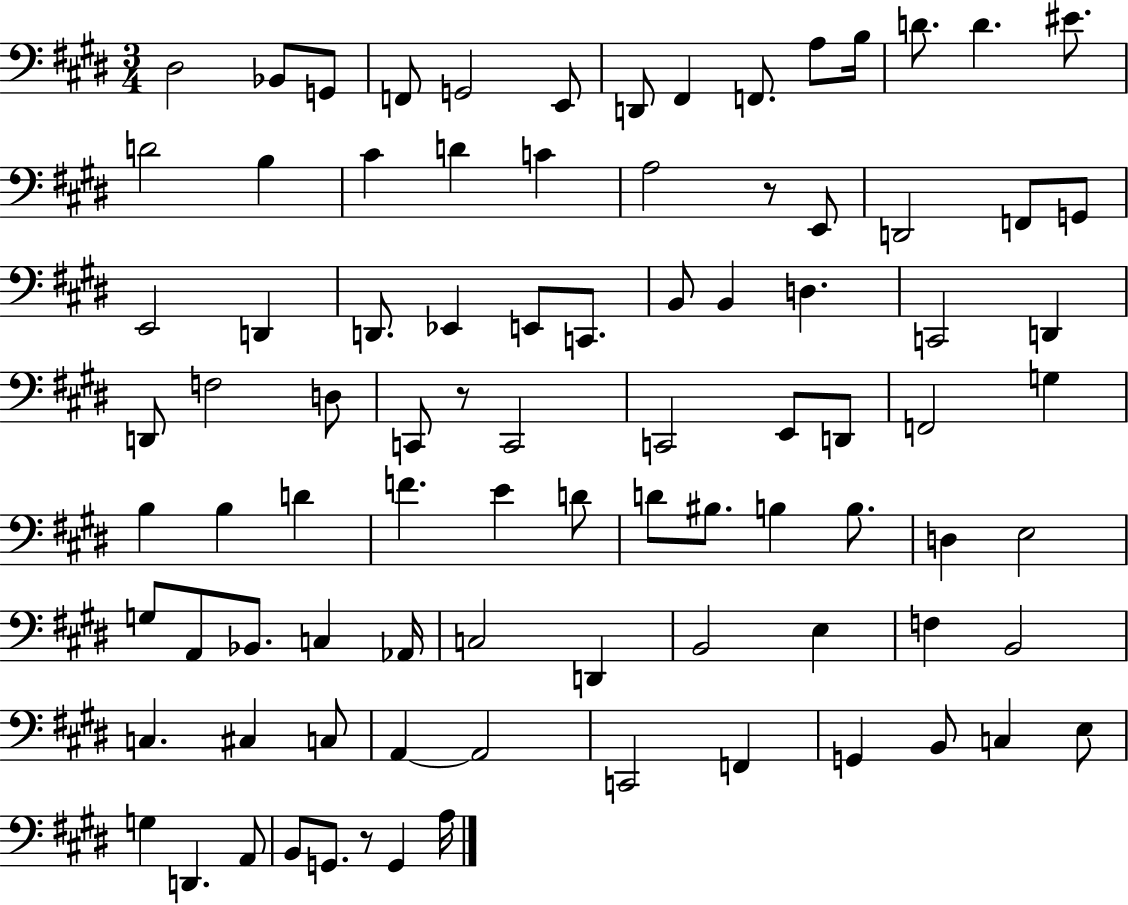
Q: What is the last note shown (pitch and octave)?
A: A3